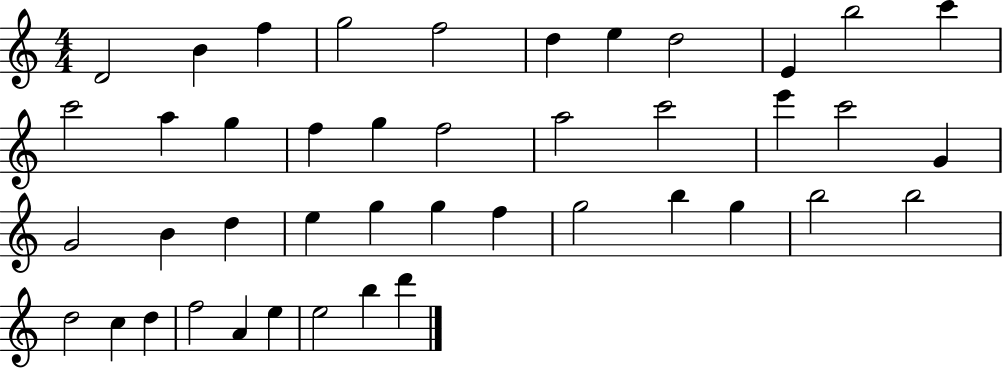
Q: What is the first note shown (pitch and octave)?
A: D4